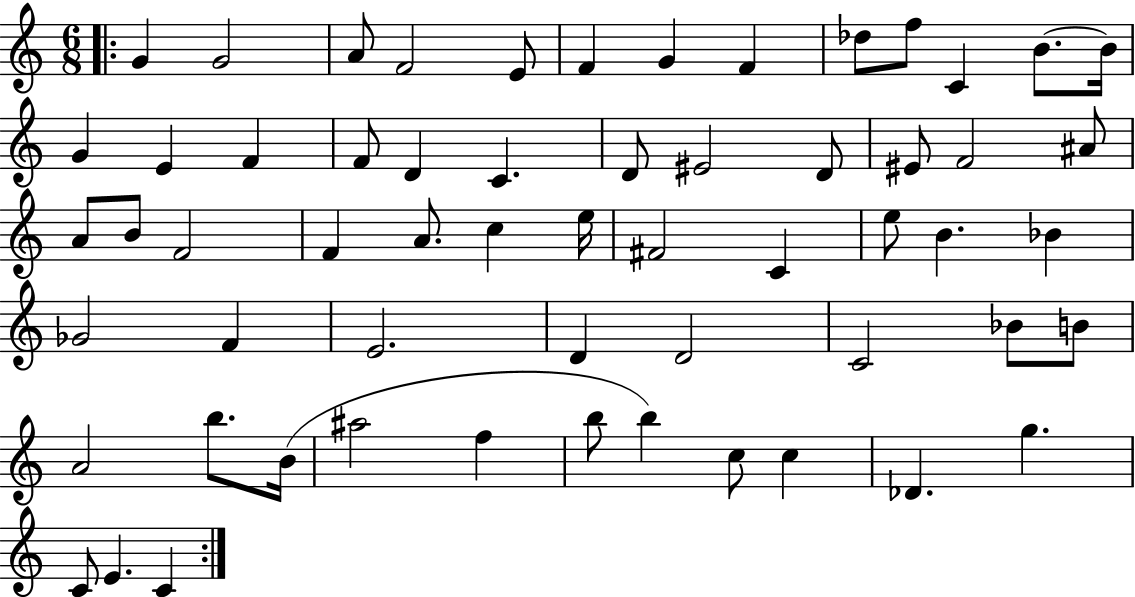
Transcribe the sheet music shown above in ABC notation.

X:1
T:
M:6/8
L:1/8
K:C
|: G2 G4 | A F4 E | F2 G2 F2 | _d f C2 B3/2- B/2 |
G2 E2 F2 | F D2 C3 | D ^E4 D | ^E F4 ^A |
A B F4 | F2 A3/2 c2 e/2 | ^F4 C2 | e B3 _B2 |
_G4 F2 | E6 | D2 D4 | C4 _B =B |
A4 b3/2 (B/2 | ^a4 f2 | b b2) c c2 | _D3 g3 |
C E3 C2 :|